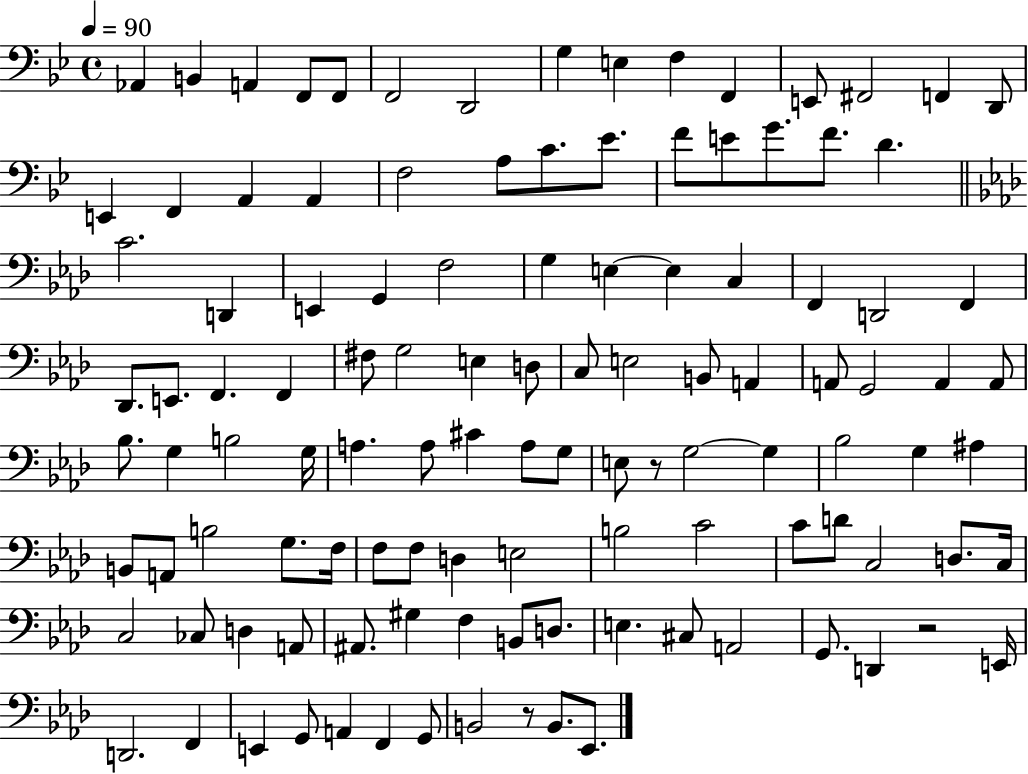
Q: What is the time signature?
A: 4/4